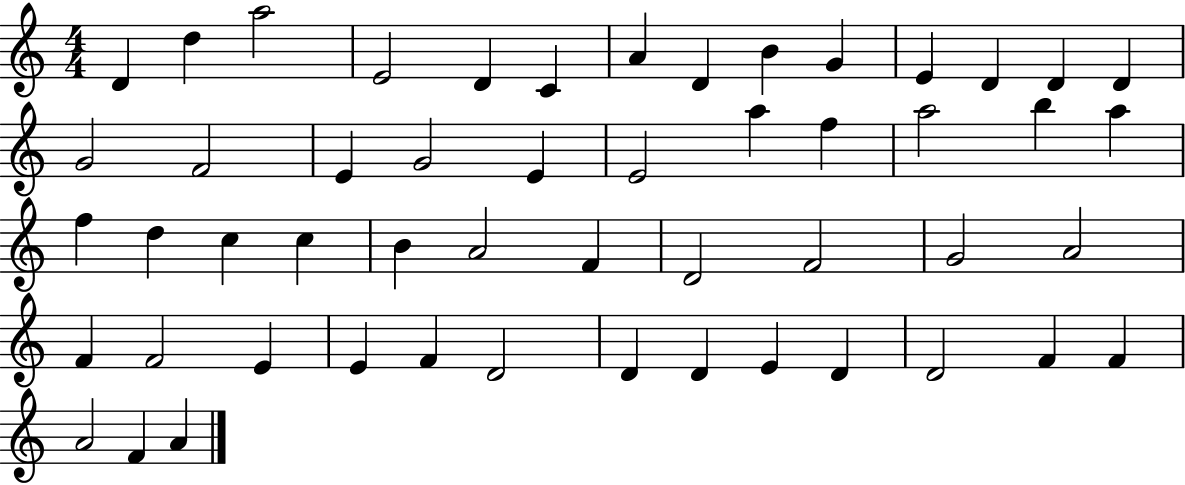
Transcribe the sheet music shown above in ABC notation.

X:1
T:
M:4/4
L:1/8
K:C
D2 d2 a4 | E4 D2 C2 | A2 D2 B2 G2 | E2 D2 D2 D2 |
G4 F4 | E2 G4 E2 | E4 a2 f2 | a4 b2 a2 |
f2 d2 c2 c2 | B2 A4 F2 | D4 F4 | G4 A4 |
F2 F4 E2 | E2 F2 D4 | D2 D2 E2 D2 | D4 F2 F2 |
A4 F2 A2 |]